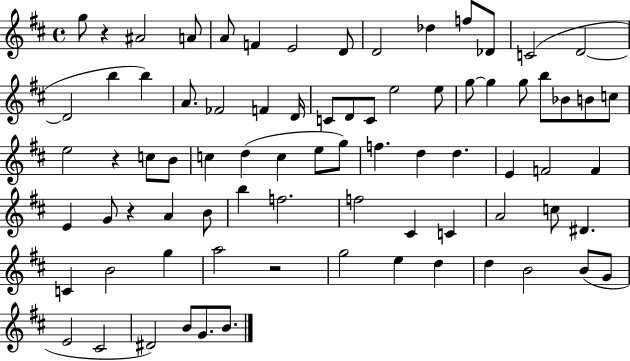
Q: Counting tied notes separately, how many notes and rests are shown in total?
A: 79